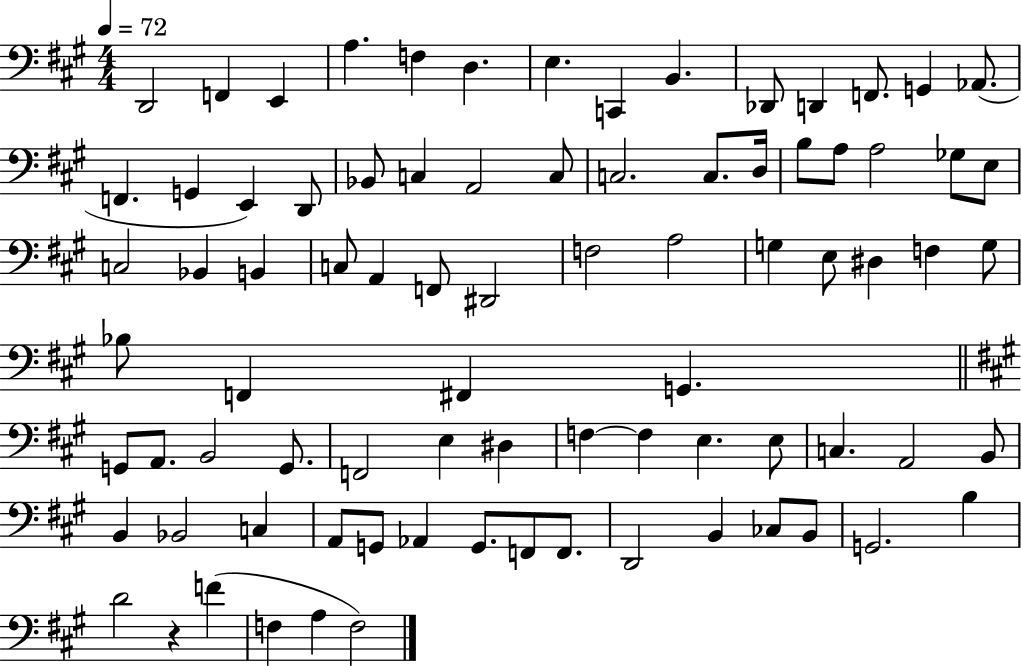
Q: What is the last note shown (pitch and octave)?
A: F3